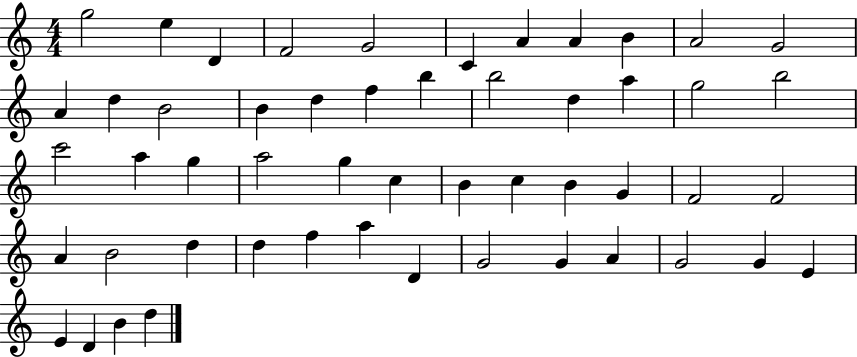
{
  \clef treble
  \numericTimeSignature
  \time 4/4
  \key c \major
  g''2 e''4 d'4 | f'2 g'2 | c'4 a'4 a'4 b'4 | a'2 g'2 | \break a'4 d''4 b'2 | b'4 d''4 f''4 b''4 | b''2 d''4 a''4 | g''2 b''2 | \break c'''2 a''4 g''4 | a''2 g''4 c''4 | b'4 c''4 b'4 g'4 | f'2 f'2 | \break a'4 b'2 d''4 | d''4 f''4 a''4 d'4 | g'2 g'4 a'4 | g'2 g'4 e'4 | \break e'4 d'4 b'4 d''4 | \bar "|."
}